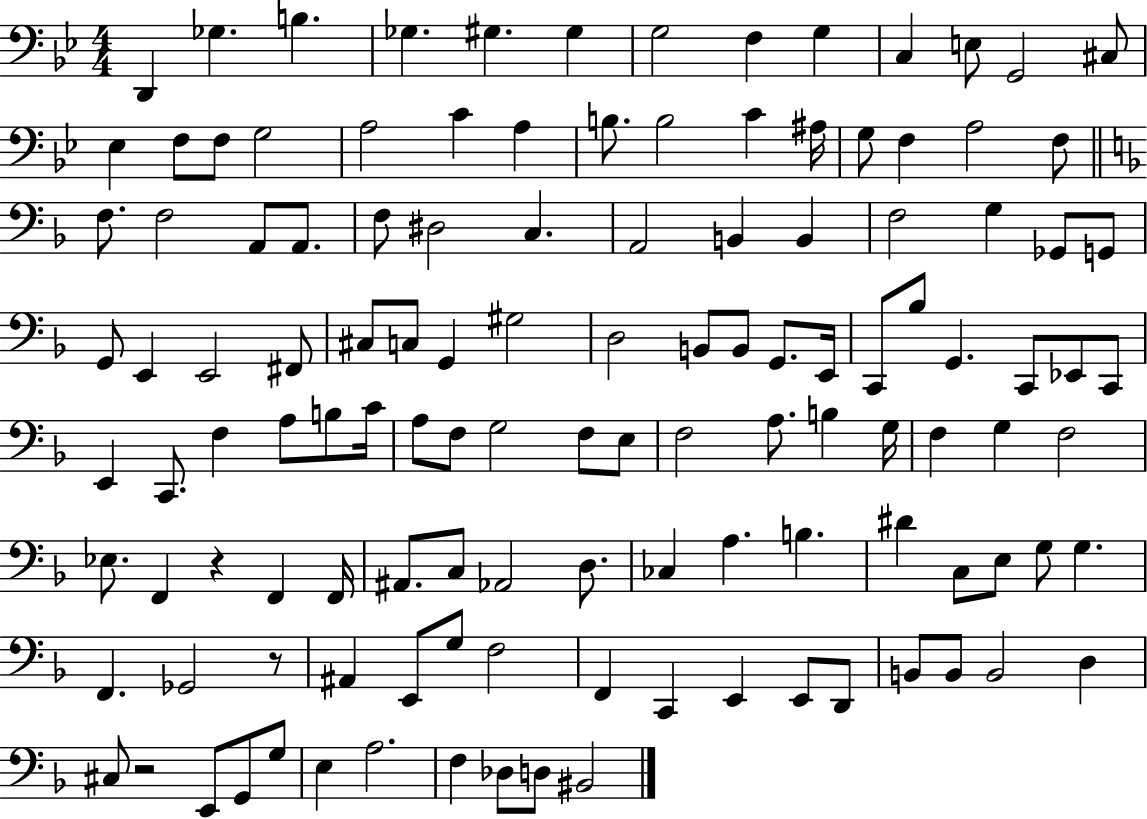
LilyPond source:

{
  \clef bass
  \numericTimeSignature
  \time 4/4
  \key bes \major
  d,4 ges4. b4. | ges4. gis4. gis4 | g2 f4 g4 | c4 e8 g,2 cis8 | \break ees4 f8 f8 g2 | a2 c'4 a4 | b8. b2 c'4 ais16 | g8 f4 a2 f8 | \break \bar "||" \break \key d \minor f8. f2 a,8 a,8. | f8 dis2 c4. | a,2 b,4 b,4 | f2 g4 ges,8 g,8 | \break g,8 e,4 e,2 fis,8 | cis8 c8 g,4 gis2 | d2 b,8 b,8 g,8. e,16 | c,8 bes8 g,4. c,8 ees,8 c,8 | \break e,4 c,8. f4 a8 b8 c'16 | a8 f8 g2 f8 e8 | f2 a8. b4 g16 | f4 g4 f2 | \break ees8. f,4 r4 f,4 f,16 | ais,8. c8 aes,2 d8. | ces4 a4. b4. | dis'4 c8 e8 g8 g4. | \break f,4. ges,2 r8 | ais,4 e,8 g8 f2 | f,4 c,4 e,4 e,8 d,8 | b,8 b,8 b,2 d4 | \break cis8 r2 e,8 g,8 g8 | e4 a2. | f4 des8 d8 bis,2 | \bar "|."
}